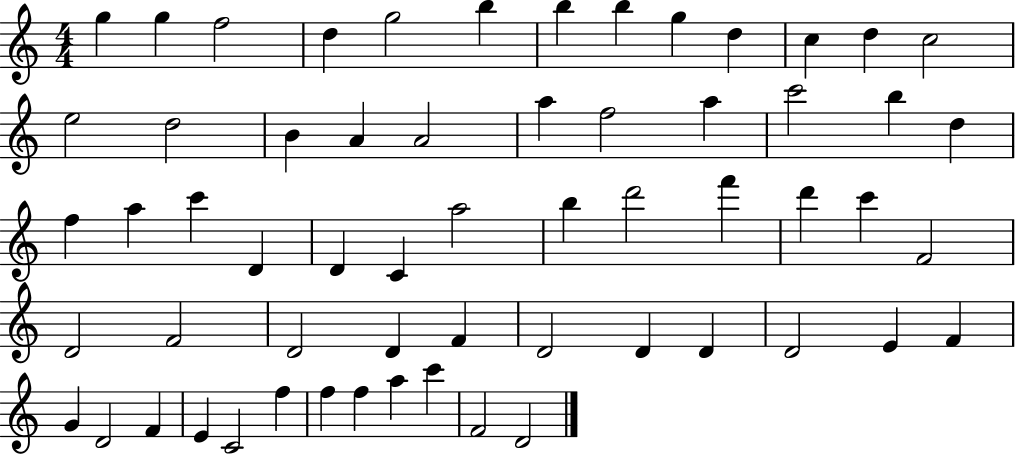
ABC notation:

X:1
T:
M:4/4
L:1/8
K:C
g2 g2 f4 | d2 g4 b2 | b2 b2 g2 d2 | c2 d2 c4 |
e4 d4 | B2 A2 A4 | a2 f4 a2 | c'4 b2 d2 |
f2 a2 c'2 D2 | D2 C2 a4 | b2 d'4 f'2 | d'2 c'2 F4 |
D4 F4 | D4 D2 F2 | D4 D2 D2 | D4 E2 F2 |
G2 D4 F2 | E2 C4 f2 | f2 f2 a2 c'2 | F4 D4 |]